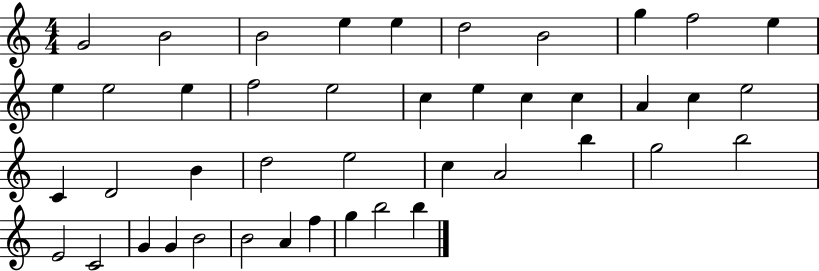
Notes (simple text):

G4/h B4/h B4/h E5/q E5/q D5/h B4/h G5/q F5/h E5/q E5/q E5/h E5/q F5/h E5/h C5/q E5/q C5/q C5/q A4/q C5/q E5/h C4/q D4/h B4/q D5/h E5/h C5/q A4/h B5/q G5/h B5/h E4/h C4/h G4/q G4/q B4/h B4/h A4/q F5/q G5/q B5/h B5/q